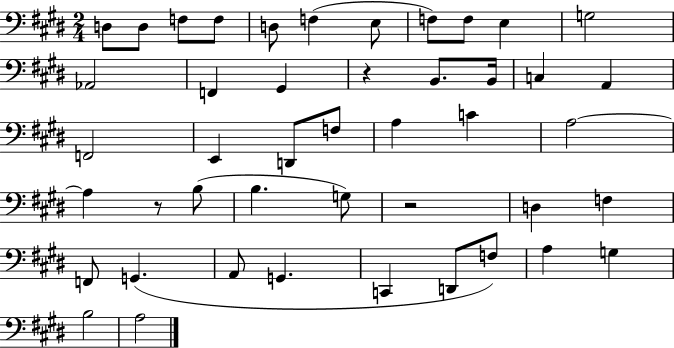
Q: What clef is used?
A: bass